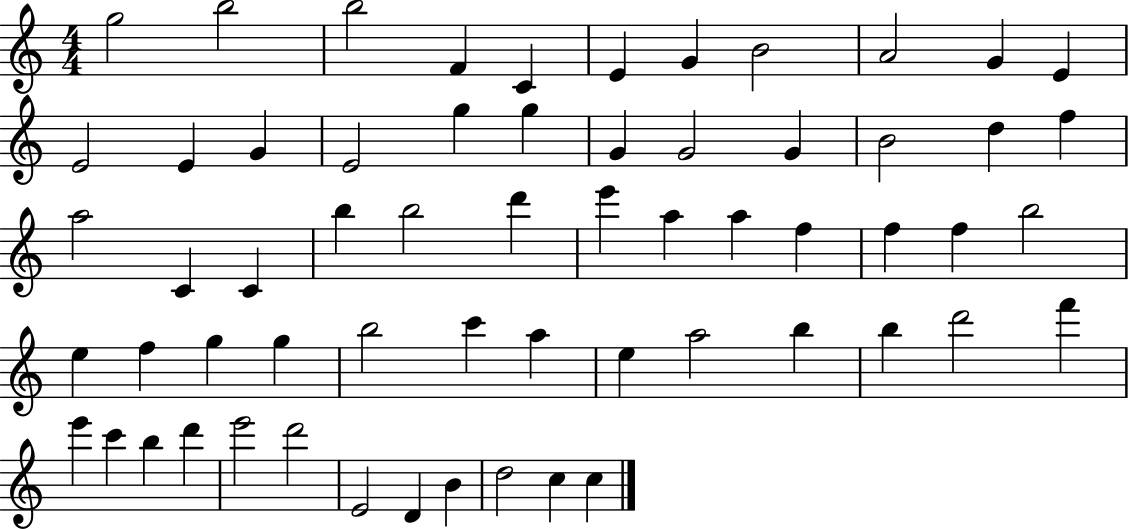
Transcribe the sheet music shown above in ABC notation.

X:1
T:
M:4/4
L:1/8
K:C
g4 b4 | b4 F2 C2 | E2 G2 B4 | A4 G2 E2 |
E4 E2 G2 | E4 g2 g2 | G2 G4 G2 | B4 d2 f2 |
a4 C2 C2 | b2 b4 d'2 | e'2 a2 a2 f2 | f2 f2 b4 |
e2 f2 g2 g2 | b4 c'2 a2 | e2 a4 b2 | b2 d'4 f'2 |
e'2 c'2 b2 d'2 | e'4 d'4 | E4 D2 B2 | d4 c2 c2 |]